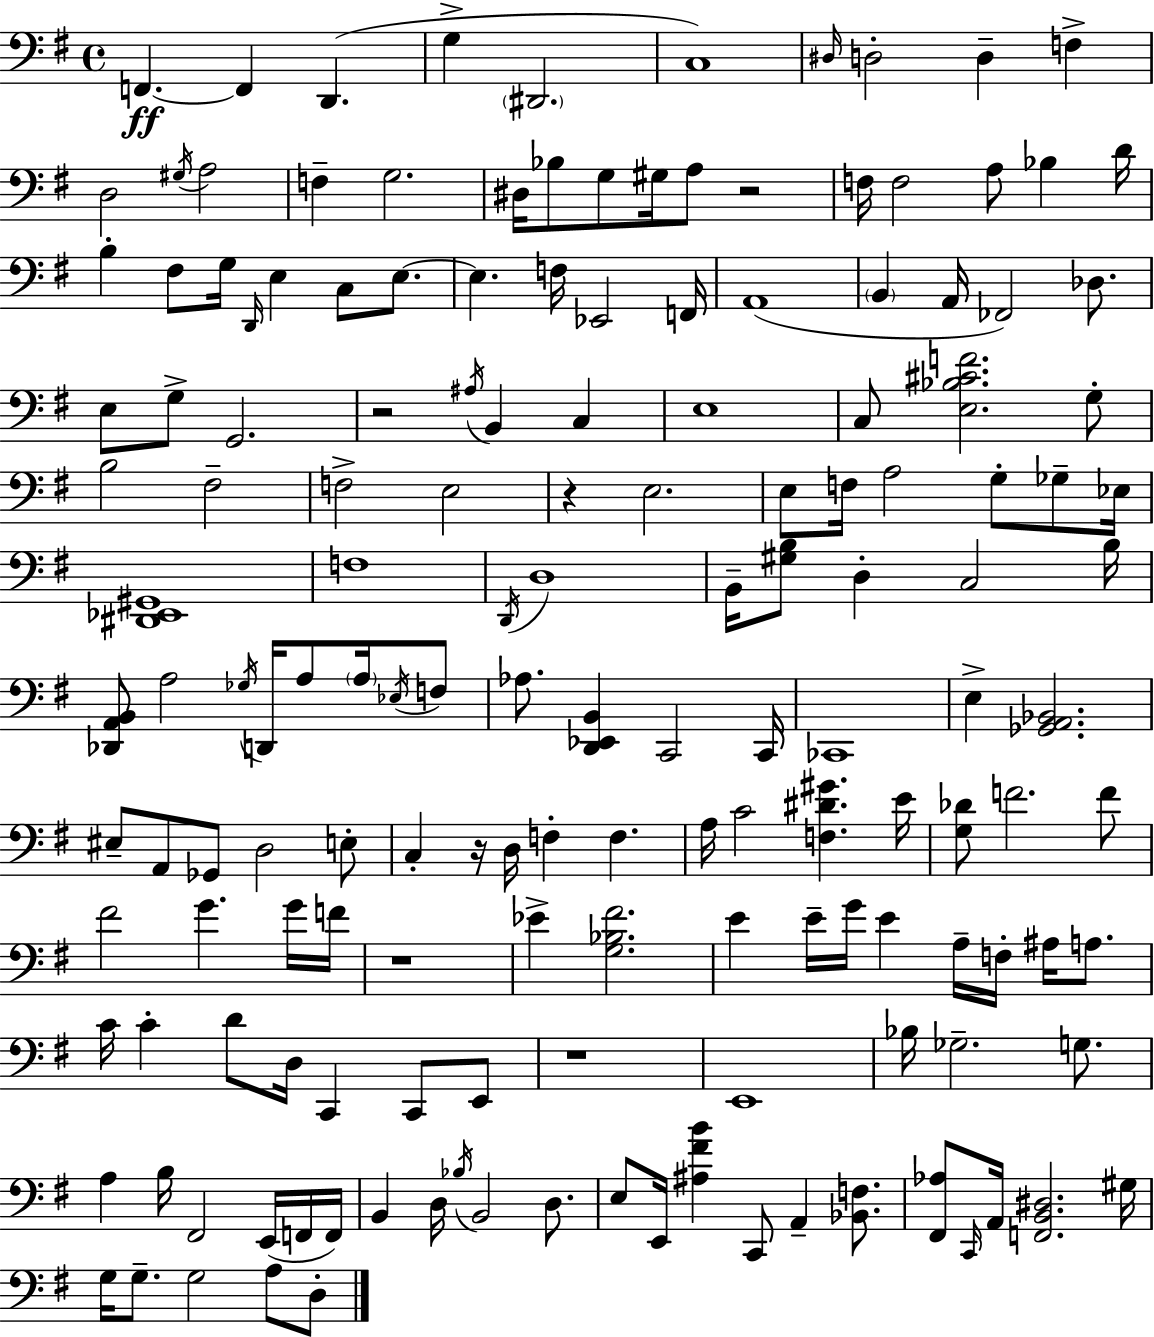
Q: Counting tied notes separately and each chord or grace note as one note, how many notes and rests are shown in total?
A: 160